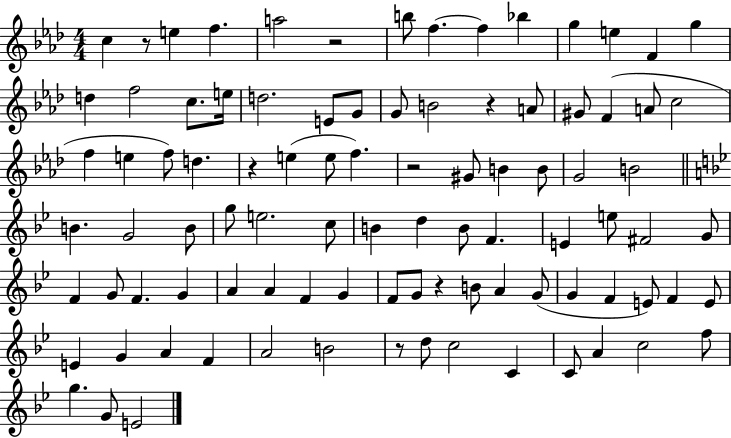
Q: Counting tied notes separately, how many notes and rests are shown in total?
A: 93